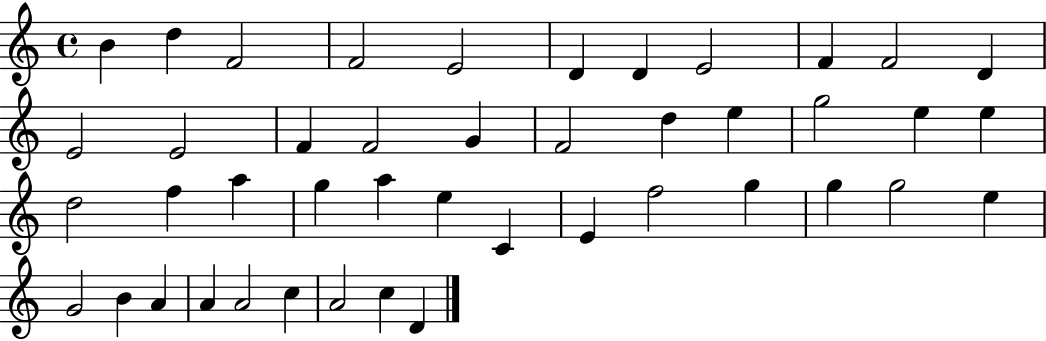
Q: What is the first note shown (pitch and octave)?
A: B4